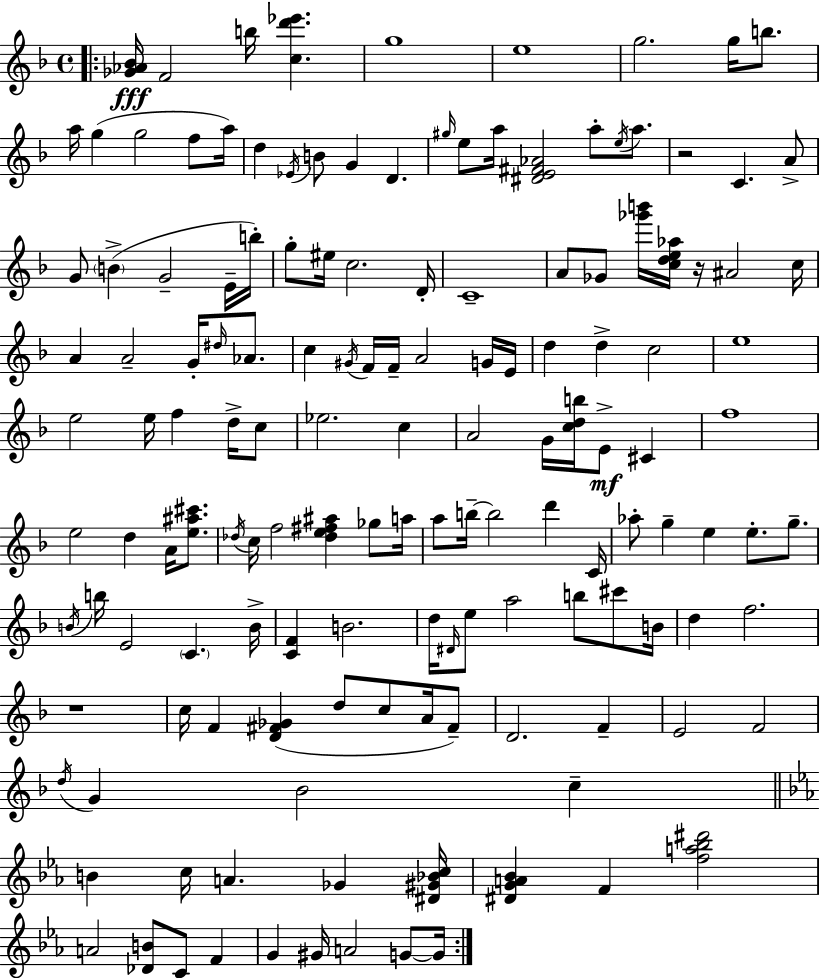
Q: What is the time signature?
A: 4/4